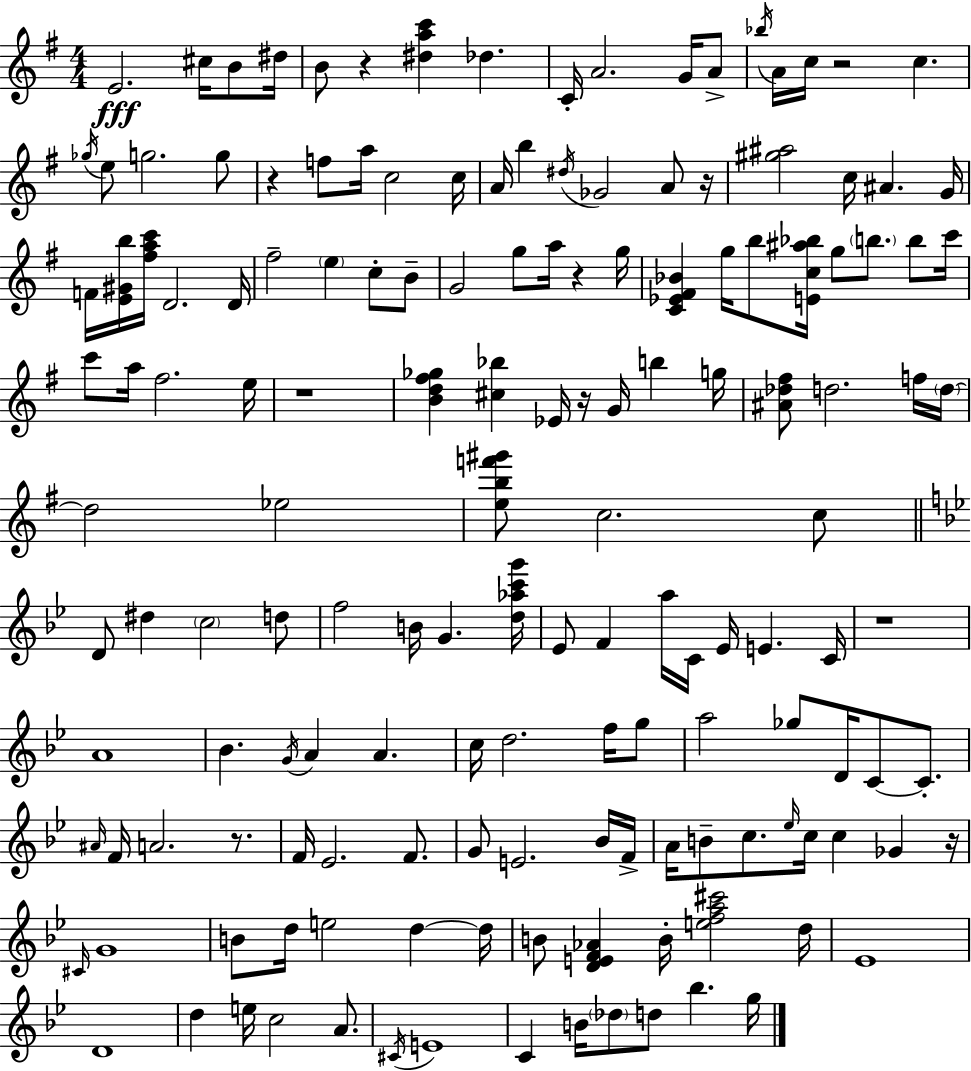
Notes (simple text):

E4/h. C#5/s B4/e D#5/s B4/e R/q [D#5,A5,C6]/q Db5/q. C4/s A4/h. G4/s A4/e {Bb5/s} A4/s C5/s R/h C5/q. {Gb5/s} E5/e G5/h. G5/e R/q F5/e A5/s C5/h C5/s A4/s B5/q {D#5/s} Gb4/h A4/e R/s [G#5,A#5]/h C5/s A#4/q. G4/s F4/s [E4,G#4,B5]/s [F#5,A5,C6]/s D4/h. D4/s F#5/h E5/q C5/e B4/e G4/h G5/e A5/s R/q G5/s [C4,Eb4,F#4,Bb4]/q G5/s B5/e [E4,C5,A#5,Bb5]/s G5/e B5/e. B5/e C6/s C6/e A5/s F#5/h. E5/s R/w [B4,D5,F#5,Gb5]/q [C#5,Bb5]/q Eb4/s R/s G4/s B5/q G5/s [A#4,Db5,F#5]/e D5/h. F5/s D5/s D5/h Eb5/h [E5,B5,F6,G#6]/e C5/h. C5/e D4/e D#5/q C5/h D5/e F5/h B4/s G4/q. [D5,Ab5,C6,G6]/s Eb4/e F4/q A5/s C4/s Eb4/s E4/q. C4/s R/w A4/w Bb4/q. {G4/s} A4/q A4/q. C5/s D5/h. F5/s G5/e A5/h Gb5/e D4/s C4/e C4/e. {A#4/s} F4/s A4/h. R/e. F4/s Eb4/h. F4/e. G4/e E4/h. Bb4/s F4/s A4/s B4/e C5/e. {Eb5/s} C5/s C5/q Gb4/q R/s {C#4/s} G4/w B4/e D5/s E5/h D5/q D5/s B4/e [D4,E4,F4,Ab4]/q B4/s [E5,F5,A5,C#6]/h D5/s Eb4/w D4/w D5/q E5/s C5/h A4/e. {C#4/s} E4/w C4/q B4/s Db5/e D5/e Bb5/q. G5/s